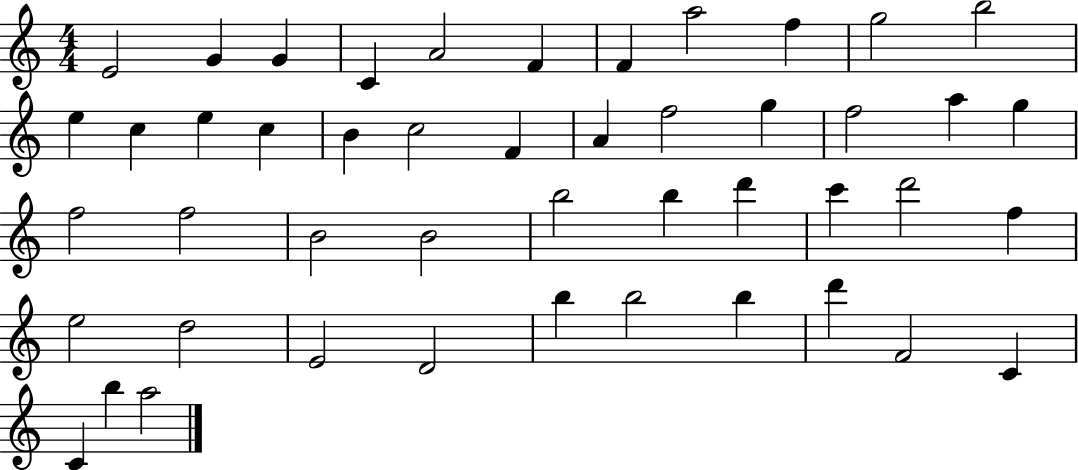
E4/h G4/q G4/q C4/q A4/h F4/q F4/q A5/h F5/q G5/h B5/h E5/q C5/q E5/q C5/q B4/q C5/h F4/q A4/q F5/h G5/q F5/h A5/q G5/q F5/h F5/h B4/h B4/h B5/h B5/q D6/q C6/q D6/h F5/q E5/h D5/h E4/h D4/h B5/q B5/h B5/q D6/q F4/h C4/q C4/q B5/q A5/h